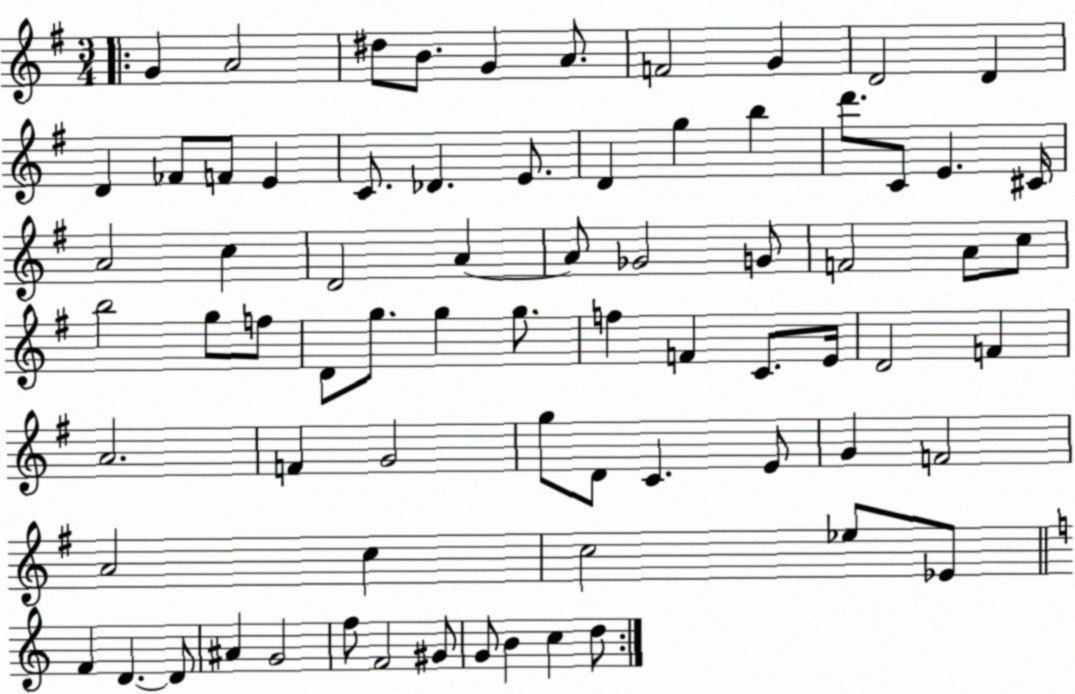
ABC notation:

X:1
T:
M:3/4
L:1/8
K:G
|: G2 A4 | ^d B3/2 G2 A3/2 | =F4 G2 | D4 D2 |
D2 _F =F E2 | C3/2 _D3 E3/2 | D2 g2 b2 | d'3/2 C E3 ^C/2 |
A4 c2 | D4 A2- | A _G4 =G | =F4 A c |
b4 g =f | D g3/2 g2 g3/2 | =f2 =F2 C3/2 E/2 | D4 =F2 |
A6 | =F2 G4 | g D C3 E | G2 =F4 |
A4 c2 | c4 _e _E ||
K:C
F2 D3- D | ^A2 G4 | f F4 ^G | G B2 c2 d :|